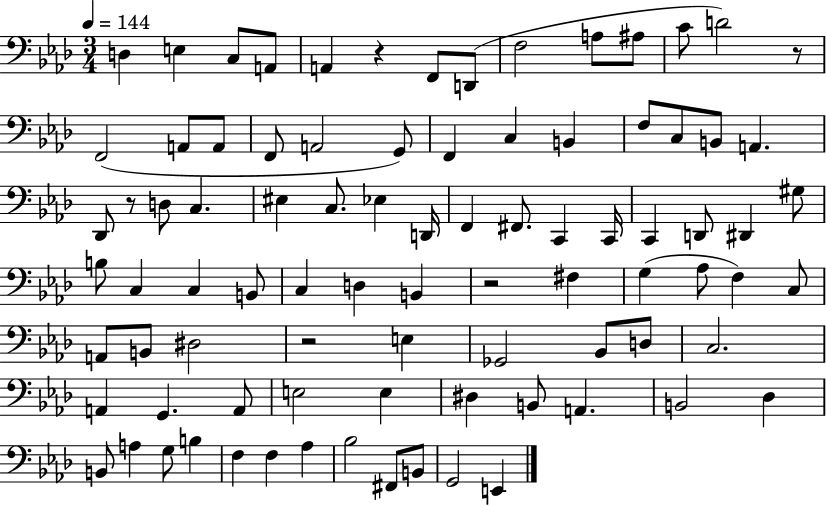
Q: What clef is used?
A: bass